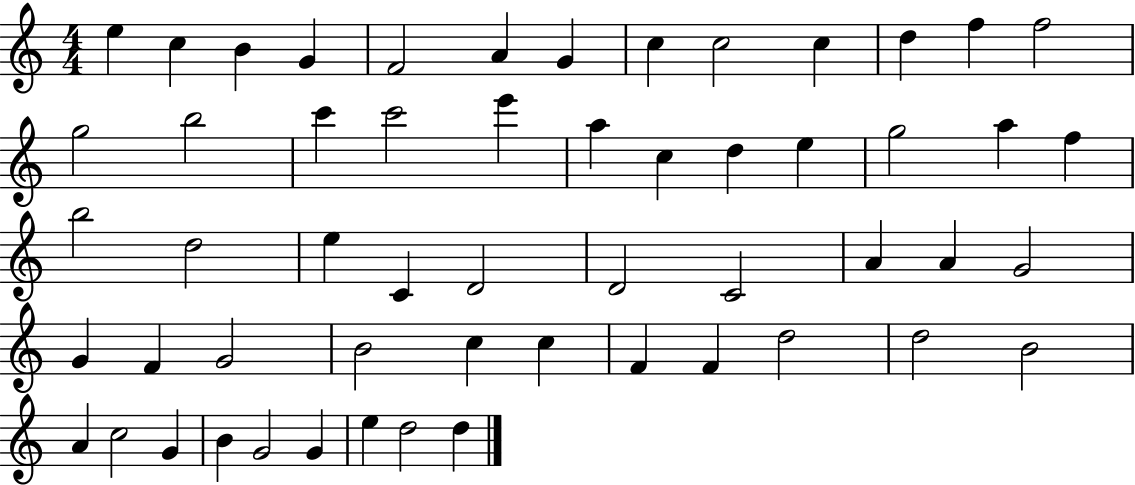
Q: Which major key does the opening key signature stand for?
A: C major